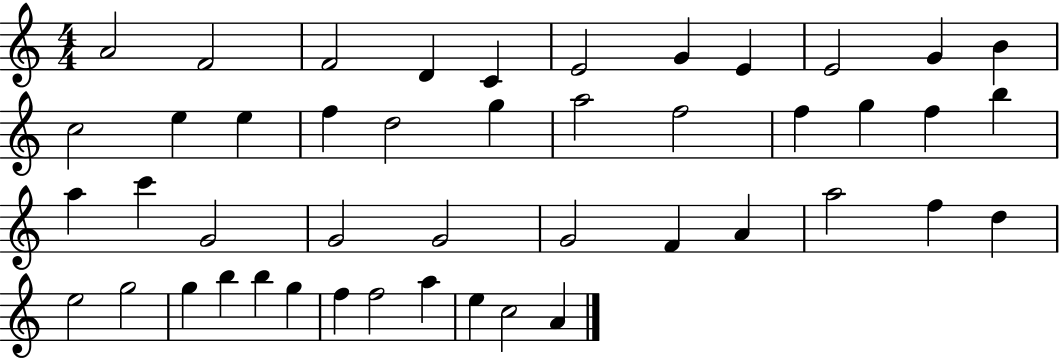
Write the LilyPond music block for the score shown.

{
  \clef treble
  \numericTimeSignature
  \time 4/4
  \key c \major
  a'2 f'2 | f'2 d'4 c'4 | e'2 g'4 e'4 | e'2 g'4 b'4 | \break c''2 e''4 e''4 | f''4 d''2 g''4 | a''2 f''2 | f''4 g''4 f''4 b''4 | \break a''4 c'''4 g'2 | g'2 g'2 | g'2 f'4 a'4 | a''2 f''4 d''4 | \break e''2 g''2 | g''4 b''4 b''4 g''4 | f''4 f''2 a''4 | e''4 c''2 a'4 | \break \bar "|."
}